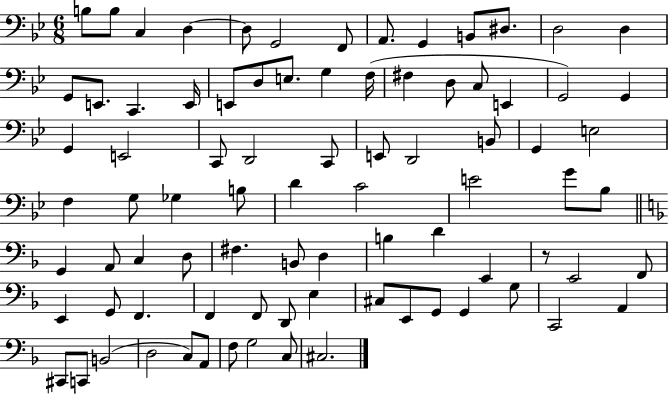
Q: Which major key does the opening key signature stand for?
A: Bb major